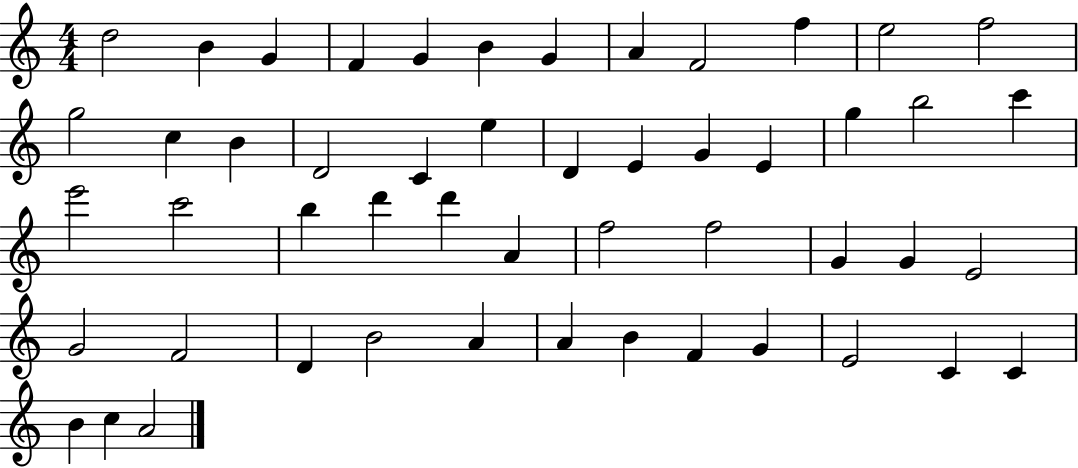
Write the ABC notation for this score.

X:1
T:
M:4/4
L:1/8
K:C
d4 B2 G2 | F2 G2 B2 G2 | A2 F4 f2 | e4 f4 |
g4 c2 B2 | D4 C2 e2 | D2 E2 G2 E2 | g2 b4 c'2 |
e'4 c'4 | b2 d'2 d'2 A2 | f4 f4 | G2 G2 E4 |
G4 F4 | D2 B4 A2 | A2 B2 F2 G2 | E4 C2 C2 |
B2 c2 A4 |]